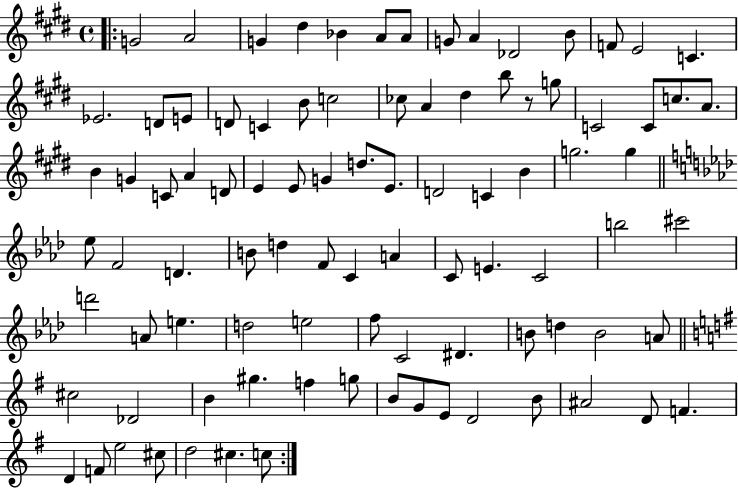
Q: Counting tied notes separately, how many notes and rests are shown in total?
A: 92